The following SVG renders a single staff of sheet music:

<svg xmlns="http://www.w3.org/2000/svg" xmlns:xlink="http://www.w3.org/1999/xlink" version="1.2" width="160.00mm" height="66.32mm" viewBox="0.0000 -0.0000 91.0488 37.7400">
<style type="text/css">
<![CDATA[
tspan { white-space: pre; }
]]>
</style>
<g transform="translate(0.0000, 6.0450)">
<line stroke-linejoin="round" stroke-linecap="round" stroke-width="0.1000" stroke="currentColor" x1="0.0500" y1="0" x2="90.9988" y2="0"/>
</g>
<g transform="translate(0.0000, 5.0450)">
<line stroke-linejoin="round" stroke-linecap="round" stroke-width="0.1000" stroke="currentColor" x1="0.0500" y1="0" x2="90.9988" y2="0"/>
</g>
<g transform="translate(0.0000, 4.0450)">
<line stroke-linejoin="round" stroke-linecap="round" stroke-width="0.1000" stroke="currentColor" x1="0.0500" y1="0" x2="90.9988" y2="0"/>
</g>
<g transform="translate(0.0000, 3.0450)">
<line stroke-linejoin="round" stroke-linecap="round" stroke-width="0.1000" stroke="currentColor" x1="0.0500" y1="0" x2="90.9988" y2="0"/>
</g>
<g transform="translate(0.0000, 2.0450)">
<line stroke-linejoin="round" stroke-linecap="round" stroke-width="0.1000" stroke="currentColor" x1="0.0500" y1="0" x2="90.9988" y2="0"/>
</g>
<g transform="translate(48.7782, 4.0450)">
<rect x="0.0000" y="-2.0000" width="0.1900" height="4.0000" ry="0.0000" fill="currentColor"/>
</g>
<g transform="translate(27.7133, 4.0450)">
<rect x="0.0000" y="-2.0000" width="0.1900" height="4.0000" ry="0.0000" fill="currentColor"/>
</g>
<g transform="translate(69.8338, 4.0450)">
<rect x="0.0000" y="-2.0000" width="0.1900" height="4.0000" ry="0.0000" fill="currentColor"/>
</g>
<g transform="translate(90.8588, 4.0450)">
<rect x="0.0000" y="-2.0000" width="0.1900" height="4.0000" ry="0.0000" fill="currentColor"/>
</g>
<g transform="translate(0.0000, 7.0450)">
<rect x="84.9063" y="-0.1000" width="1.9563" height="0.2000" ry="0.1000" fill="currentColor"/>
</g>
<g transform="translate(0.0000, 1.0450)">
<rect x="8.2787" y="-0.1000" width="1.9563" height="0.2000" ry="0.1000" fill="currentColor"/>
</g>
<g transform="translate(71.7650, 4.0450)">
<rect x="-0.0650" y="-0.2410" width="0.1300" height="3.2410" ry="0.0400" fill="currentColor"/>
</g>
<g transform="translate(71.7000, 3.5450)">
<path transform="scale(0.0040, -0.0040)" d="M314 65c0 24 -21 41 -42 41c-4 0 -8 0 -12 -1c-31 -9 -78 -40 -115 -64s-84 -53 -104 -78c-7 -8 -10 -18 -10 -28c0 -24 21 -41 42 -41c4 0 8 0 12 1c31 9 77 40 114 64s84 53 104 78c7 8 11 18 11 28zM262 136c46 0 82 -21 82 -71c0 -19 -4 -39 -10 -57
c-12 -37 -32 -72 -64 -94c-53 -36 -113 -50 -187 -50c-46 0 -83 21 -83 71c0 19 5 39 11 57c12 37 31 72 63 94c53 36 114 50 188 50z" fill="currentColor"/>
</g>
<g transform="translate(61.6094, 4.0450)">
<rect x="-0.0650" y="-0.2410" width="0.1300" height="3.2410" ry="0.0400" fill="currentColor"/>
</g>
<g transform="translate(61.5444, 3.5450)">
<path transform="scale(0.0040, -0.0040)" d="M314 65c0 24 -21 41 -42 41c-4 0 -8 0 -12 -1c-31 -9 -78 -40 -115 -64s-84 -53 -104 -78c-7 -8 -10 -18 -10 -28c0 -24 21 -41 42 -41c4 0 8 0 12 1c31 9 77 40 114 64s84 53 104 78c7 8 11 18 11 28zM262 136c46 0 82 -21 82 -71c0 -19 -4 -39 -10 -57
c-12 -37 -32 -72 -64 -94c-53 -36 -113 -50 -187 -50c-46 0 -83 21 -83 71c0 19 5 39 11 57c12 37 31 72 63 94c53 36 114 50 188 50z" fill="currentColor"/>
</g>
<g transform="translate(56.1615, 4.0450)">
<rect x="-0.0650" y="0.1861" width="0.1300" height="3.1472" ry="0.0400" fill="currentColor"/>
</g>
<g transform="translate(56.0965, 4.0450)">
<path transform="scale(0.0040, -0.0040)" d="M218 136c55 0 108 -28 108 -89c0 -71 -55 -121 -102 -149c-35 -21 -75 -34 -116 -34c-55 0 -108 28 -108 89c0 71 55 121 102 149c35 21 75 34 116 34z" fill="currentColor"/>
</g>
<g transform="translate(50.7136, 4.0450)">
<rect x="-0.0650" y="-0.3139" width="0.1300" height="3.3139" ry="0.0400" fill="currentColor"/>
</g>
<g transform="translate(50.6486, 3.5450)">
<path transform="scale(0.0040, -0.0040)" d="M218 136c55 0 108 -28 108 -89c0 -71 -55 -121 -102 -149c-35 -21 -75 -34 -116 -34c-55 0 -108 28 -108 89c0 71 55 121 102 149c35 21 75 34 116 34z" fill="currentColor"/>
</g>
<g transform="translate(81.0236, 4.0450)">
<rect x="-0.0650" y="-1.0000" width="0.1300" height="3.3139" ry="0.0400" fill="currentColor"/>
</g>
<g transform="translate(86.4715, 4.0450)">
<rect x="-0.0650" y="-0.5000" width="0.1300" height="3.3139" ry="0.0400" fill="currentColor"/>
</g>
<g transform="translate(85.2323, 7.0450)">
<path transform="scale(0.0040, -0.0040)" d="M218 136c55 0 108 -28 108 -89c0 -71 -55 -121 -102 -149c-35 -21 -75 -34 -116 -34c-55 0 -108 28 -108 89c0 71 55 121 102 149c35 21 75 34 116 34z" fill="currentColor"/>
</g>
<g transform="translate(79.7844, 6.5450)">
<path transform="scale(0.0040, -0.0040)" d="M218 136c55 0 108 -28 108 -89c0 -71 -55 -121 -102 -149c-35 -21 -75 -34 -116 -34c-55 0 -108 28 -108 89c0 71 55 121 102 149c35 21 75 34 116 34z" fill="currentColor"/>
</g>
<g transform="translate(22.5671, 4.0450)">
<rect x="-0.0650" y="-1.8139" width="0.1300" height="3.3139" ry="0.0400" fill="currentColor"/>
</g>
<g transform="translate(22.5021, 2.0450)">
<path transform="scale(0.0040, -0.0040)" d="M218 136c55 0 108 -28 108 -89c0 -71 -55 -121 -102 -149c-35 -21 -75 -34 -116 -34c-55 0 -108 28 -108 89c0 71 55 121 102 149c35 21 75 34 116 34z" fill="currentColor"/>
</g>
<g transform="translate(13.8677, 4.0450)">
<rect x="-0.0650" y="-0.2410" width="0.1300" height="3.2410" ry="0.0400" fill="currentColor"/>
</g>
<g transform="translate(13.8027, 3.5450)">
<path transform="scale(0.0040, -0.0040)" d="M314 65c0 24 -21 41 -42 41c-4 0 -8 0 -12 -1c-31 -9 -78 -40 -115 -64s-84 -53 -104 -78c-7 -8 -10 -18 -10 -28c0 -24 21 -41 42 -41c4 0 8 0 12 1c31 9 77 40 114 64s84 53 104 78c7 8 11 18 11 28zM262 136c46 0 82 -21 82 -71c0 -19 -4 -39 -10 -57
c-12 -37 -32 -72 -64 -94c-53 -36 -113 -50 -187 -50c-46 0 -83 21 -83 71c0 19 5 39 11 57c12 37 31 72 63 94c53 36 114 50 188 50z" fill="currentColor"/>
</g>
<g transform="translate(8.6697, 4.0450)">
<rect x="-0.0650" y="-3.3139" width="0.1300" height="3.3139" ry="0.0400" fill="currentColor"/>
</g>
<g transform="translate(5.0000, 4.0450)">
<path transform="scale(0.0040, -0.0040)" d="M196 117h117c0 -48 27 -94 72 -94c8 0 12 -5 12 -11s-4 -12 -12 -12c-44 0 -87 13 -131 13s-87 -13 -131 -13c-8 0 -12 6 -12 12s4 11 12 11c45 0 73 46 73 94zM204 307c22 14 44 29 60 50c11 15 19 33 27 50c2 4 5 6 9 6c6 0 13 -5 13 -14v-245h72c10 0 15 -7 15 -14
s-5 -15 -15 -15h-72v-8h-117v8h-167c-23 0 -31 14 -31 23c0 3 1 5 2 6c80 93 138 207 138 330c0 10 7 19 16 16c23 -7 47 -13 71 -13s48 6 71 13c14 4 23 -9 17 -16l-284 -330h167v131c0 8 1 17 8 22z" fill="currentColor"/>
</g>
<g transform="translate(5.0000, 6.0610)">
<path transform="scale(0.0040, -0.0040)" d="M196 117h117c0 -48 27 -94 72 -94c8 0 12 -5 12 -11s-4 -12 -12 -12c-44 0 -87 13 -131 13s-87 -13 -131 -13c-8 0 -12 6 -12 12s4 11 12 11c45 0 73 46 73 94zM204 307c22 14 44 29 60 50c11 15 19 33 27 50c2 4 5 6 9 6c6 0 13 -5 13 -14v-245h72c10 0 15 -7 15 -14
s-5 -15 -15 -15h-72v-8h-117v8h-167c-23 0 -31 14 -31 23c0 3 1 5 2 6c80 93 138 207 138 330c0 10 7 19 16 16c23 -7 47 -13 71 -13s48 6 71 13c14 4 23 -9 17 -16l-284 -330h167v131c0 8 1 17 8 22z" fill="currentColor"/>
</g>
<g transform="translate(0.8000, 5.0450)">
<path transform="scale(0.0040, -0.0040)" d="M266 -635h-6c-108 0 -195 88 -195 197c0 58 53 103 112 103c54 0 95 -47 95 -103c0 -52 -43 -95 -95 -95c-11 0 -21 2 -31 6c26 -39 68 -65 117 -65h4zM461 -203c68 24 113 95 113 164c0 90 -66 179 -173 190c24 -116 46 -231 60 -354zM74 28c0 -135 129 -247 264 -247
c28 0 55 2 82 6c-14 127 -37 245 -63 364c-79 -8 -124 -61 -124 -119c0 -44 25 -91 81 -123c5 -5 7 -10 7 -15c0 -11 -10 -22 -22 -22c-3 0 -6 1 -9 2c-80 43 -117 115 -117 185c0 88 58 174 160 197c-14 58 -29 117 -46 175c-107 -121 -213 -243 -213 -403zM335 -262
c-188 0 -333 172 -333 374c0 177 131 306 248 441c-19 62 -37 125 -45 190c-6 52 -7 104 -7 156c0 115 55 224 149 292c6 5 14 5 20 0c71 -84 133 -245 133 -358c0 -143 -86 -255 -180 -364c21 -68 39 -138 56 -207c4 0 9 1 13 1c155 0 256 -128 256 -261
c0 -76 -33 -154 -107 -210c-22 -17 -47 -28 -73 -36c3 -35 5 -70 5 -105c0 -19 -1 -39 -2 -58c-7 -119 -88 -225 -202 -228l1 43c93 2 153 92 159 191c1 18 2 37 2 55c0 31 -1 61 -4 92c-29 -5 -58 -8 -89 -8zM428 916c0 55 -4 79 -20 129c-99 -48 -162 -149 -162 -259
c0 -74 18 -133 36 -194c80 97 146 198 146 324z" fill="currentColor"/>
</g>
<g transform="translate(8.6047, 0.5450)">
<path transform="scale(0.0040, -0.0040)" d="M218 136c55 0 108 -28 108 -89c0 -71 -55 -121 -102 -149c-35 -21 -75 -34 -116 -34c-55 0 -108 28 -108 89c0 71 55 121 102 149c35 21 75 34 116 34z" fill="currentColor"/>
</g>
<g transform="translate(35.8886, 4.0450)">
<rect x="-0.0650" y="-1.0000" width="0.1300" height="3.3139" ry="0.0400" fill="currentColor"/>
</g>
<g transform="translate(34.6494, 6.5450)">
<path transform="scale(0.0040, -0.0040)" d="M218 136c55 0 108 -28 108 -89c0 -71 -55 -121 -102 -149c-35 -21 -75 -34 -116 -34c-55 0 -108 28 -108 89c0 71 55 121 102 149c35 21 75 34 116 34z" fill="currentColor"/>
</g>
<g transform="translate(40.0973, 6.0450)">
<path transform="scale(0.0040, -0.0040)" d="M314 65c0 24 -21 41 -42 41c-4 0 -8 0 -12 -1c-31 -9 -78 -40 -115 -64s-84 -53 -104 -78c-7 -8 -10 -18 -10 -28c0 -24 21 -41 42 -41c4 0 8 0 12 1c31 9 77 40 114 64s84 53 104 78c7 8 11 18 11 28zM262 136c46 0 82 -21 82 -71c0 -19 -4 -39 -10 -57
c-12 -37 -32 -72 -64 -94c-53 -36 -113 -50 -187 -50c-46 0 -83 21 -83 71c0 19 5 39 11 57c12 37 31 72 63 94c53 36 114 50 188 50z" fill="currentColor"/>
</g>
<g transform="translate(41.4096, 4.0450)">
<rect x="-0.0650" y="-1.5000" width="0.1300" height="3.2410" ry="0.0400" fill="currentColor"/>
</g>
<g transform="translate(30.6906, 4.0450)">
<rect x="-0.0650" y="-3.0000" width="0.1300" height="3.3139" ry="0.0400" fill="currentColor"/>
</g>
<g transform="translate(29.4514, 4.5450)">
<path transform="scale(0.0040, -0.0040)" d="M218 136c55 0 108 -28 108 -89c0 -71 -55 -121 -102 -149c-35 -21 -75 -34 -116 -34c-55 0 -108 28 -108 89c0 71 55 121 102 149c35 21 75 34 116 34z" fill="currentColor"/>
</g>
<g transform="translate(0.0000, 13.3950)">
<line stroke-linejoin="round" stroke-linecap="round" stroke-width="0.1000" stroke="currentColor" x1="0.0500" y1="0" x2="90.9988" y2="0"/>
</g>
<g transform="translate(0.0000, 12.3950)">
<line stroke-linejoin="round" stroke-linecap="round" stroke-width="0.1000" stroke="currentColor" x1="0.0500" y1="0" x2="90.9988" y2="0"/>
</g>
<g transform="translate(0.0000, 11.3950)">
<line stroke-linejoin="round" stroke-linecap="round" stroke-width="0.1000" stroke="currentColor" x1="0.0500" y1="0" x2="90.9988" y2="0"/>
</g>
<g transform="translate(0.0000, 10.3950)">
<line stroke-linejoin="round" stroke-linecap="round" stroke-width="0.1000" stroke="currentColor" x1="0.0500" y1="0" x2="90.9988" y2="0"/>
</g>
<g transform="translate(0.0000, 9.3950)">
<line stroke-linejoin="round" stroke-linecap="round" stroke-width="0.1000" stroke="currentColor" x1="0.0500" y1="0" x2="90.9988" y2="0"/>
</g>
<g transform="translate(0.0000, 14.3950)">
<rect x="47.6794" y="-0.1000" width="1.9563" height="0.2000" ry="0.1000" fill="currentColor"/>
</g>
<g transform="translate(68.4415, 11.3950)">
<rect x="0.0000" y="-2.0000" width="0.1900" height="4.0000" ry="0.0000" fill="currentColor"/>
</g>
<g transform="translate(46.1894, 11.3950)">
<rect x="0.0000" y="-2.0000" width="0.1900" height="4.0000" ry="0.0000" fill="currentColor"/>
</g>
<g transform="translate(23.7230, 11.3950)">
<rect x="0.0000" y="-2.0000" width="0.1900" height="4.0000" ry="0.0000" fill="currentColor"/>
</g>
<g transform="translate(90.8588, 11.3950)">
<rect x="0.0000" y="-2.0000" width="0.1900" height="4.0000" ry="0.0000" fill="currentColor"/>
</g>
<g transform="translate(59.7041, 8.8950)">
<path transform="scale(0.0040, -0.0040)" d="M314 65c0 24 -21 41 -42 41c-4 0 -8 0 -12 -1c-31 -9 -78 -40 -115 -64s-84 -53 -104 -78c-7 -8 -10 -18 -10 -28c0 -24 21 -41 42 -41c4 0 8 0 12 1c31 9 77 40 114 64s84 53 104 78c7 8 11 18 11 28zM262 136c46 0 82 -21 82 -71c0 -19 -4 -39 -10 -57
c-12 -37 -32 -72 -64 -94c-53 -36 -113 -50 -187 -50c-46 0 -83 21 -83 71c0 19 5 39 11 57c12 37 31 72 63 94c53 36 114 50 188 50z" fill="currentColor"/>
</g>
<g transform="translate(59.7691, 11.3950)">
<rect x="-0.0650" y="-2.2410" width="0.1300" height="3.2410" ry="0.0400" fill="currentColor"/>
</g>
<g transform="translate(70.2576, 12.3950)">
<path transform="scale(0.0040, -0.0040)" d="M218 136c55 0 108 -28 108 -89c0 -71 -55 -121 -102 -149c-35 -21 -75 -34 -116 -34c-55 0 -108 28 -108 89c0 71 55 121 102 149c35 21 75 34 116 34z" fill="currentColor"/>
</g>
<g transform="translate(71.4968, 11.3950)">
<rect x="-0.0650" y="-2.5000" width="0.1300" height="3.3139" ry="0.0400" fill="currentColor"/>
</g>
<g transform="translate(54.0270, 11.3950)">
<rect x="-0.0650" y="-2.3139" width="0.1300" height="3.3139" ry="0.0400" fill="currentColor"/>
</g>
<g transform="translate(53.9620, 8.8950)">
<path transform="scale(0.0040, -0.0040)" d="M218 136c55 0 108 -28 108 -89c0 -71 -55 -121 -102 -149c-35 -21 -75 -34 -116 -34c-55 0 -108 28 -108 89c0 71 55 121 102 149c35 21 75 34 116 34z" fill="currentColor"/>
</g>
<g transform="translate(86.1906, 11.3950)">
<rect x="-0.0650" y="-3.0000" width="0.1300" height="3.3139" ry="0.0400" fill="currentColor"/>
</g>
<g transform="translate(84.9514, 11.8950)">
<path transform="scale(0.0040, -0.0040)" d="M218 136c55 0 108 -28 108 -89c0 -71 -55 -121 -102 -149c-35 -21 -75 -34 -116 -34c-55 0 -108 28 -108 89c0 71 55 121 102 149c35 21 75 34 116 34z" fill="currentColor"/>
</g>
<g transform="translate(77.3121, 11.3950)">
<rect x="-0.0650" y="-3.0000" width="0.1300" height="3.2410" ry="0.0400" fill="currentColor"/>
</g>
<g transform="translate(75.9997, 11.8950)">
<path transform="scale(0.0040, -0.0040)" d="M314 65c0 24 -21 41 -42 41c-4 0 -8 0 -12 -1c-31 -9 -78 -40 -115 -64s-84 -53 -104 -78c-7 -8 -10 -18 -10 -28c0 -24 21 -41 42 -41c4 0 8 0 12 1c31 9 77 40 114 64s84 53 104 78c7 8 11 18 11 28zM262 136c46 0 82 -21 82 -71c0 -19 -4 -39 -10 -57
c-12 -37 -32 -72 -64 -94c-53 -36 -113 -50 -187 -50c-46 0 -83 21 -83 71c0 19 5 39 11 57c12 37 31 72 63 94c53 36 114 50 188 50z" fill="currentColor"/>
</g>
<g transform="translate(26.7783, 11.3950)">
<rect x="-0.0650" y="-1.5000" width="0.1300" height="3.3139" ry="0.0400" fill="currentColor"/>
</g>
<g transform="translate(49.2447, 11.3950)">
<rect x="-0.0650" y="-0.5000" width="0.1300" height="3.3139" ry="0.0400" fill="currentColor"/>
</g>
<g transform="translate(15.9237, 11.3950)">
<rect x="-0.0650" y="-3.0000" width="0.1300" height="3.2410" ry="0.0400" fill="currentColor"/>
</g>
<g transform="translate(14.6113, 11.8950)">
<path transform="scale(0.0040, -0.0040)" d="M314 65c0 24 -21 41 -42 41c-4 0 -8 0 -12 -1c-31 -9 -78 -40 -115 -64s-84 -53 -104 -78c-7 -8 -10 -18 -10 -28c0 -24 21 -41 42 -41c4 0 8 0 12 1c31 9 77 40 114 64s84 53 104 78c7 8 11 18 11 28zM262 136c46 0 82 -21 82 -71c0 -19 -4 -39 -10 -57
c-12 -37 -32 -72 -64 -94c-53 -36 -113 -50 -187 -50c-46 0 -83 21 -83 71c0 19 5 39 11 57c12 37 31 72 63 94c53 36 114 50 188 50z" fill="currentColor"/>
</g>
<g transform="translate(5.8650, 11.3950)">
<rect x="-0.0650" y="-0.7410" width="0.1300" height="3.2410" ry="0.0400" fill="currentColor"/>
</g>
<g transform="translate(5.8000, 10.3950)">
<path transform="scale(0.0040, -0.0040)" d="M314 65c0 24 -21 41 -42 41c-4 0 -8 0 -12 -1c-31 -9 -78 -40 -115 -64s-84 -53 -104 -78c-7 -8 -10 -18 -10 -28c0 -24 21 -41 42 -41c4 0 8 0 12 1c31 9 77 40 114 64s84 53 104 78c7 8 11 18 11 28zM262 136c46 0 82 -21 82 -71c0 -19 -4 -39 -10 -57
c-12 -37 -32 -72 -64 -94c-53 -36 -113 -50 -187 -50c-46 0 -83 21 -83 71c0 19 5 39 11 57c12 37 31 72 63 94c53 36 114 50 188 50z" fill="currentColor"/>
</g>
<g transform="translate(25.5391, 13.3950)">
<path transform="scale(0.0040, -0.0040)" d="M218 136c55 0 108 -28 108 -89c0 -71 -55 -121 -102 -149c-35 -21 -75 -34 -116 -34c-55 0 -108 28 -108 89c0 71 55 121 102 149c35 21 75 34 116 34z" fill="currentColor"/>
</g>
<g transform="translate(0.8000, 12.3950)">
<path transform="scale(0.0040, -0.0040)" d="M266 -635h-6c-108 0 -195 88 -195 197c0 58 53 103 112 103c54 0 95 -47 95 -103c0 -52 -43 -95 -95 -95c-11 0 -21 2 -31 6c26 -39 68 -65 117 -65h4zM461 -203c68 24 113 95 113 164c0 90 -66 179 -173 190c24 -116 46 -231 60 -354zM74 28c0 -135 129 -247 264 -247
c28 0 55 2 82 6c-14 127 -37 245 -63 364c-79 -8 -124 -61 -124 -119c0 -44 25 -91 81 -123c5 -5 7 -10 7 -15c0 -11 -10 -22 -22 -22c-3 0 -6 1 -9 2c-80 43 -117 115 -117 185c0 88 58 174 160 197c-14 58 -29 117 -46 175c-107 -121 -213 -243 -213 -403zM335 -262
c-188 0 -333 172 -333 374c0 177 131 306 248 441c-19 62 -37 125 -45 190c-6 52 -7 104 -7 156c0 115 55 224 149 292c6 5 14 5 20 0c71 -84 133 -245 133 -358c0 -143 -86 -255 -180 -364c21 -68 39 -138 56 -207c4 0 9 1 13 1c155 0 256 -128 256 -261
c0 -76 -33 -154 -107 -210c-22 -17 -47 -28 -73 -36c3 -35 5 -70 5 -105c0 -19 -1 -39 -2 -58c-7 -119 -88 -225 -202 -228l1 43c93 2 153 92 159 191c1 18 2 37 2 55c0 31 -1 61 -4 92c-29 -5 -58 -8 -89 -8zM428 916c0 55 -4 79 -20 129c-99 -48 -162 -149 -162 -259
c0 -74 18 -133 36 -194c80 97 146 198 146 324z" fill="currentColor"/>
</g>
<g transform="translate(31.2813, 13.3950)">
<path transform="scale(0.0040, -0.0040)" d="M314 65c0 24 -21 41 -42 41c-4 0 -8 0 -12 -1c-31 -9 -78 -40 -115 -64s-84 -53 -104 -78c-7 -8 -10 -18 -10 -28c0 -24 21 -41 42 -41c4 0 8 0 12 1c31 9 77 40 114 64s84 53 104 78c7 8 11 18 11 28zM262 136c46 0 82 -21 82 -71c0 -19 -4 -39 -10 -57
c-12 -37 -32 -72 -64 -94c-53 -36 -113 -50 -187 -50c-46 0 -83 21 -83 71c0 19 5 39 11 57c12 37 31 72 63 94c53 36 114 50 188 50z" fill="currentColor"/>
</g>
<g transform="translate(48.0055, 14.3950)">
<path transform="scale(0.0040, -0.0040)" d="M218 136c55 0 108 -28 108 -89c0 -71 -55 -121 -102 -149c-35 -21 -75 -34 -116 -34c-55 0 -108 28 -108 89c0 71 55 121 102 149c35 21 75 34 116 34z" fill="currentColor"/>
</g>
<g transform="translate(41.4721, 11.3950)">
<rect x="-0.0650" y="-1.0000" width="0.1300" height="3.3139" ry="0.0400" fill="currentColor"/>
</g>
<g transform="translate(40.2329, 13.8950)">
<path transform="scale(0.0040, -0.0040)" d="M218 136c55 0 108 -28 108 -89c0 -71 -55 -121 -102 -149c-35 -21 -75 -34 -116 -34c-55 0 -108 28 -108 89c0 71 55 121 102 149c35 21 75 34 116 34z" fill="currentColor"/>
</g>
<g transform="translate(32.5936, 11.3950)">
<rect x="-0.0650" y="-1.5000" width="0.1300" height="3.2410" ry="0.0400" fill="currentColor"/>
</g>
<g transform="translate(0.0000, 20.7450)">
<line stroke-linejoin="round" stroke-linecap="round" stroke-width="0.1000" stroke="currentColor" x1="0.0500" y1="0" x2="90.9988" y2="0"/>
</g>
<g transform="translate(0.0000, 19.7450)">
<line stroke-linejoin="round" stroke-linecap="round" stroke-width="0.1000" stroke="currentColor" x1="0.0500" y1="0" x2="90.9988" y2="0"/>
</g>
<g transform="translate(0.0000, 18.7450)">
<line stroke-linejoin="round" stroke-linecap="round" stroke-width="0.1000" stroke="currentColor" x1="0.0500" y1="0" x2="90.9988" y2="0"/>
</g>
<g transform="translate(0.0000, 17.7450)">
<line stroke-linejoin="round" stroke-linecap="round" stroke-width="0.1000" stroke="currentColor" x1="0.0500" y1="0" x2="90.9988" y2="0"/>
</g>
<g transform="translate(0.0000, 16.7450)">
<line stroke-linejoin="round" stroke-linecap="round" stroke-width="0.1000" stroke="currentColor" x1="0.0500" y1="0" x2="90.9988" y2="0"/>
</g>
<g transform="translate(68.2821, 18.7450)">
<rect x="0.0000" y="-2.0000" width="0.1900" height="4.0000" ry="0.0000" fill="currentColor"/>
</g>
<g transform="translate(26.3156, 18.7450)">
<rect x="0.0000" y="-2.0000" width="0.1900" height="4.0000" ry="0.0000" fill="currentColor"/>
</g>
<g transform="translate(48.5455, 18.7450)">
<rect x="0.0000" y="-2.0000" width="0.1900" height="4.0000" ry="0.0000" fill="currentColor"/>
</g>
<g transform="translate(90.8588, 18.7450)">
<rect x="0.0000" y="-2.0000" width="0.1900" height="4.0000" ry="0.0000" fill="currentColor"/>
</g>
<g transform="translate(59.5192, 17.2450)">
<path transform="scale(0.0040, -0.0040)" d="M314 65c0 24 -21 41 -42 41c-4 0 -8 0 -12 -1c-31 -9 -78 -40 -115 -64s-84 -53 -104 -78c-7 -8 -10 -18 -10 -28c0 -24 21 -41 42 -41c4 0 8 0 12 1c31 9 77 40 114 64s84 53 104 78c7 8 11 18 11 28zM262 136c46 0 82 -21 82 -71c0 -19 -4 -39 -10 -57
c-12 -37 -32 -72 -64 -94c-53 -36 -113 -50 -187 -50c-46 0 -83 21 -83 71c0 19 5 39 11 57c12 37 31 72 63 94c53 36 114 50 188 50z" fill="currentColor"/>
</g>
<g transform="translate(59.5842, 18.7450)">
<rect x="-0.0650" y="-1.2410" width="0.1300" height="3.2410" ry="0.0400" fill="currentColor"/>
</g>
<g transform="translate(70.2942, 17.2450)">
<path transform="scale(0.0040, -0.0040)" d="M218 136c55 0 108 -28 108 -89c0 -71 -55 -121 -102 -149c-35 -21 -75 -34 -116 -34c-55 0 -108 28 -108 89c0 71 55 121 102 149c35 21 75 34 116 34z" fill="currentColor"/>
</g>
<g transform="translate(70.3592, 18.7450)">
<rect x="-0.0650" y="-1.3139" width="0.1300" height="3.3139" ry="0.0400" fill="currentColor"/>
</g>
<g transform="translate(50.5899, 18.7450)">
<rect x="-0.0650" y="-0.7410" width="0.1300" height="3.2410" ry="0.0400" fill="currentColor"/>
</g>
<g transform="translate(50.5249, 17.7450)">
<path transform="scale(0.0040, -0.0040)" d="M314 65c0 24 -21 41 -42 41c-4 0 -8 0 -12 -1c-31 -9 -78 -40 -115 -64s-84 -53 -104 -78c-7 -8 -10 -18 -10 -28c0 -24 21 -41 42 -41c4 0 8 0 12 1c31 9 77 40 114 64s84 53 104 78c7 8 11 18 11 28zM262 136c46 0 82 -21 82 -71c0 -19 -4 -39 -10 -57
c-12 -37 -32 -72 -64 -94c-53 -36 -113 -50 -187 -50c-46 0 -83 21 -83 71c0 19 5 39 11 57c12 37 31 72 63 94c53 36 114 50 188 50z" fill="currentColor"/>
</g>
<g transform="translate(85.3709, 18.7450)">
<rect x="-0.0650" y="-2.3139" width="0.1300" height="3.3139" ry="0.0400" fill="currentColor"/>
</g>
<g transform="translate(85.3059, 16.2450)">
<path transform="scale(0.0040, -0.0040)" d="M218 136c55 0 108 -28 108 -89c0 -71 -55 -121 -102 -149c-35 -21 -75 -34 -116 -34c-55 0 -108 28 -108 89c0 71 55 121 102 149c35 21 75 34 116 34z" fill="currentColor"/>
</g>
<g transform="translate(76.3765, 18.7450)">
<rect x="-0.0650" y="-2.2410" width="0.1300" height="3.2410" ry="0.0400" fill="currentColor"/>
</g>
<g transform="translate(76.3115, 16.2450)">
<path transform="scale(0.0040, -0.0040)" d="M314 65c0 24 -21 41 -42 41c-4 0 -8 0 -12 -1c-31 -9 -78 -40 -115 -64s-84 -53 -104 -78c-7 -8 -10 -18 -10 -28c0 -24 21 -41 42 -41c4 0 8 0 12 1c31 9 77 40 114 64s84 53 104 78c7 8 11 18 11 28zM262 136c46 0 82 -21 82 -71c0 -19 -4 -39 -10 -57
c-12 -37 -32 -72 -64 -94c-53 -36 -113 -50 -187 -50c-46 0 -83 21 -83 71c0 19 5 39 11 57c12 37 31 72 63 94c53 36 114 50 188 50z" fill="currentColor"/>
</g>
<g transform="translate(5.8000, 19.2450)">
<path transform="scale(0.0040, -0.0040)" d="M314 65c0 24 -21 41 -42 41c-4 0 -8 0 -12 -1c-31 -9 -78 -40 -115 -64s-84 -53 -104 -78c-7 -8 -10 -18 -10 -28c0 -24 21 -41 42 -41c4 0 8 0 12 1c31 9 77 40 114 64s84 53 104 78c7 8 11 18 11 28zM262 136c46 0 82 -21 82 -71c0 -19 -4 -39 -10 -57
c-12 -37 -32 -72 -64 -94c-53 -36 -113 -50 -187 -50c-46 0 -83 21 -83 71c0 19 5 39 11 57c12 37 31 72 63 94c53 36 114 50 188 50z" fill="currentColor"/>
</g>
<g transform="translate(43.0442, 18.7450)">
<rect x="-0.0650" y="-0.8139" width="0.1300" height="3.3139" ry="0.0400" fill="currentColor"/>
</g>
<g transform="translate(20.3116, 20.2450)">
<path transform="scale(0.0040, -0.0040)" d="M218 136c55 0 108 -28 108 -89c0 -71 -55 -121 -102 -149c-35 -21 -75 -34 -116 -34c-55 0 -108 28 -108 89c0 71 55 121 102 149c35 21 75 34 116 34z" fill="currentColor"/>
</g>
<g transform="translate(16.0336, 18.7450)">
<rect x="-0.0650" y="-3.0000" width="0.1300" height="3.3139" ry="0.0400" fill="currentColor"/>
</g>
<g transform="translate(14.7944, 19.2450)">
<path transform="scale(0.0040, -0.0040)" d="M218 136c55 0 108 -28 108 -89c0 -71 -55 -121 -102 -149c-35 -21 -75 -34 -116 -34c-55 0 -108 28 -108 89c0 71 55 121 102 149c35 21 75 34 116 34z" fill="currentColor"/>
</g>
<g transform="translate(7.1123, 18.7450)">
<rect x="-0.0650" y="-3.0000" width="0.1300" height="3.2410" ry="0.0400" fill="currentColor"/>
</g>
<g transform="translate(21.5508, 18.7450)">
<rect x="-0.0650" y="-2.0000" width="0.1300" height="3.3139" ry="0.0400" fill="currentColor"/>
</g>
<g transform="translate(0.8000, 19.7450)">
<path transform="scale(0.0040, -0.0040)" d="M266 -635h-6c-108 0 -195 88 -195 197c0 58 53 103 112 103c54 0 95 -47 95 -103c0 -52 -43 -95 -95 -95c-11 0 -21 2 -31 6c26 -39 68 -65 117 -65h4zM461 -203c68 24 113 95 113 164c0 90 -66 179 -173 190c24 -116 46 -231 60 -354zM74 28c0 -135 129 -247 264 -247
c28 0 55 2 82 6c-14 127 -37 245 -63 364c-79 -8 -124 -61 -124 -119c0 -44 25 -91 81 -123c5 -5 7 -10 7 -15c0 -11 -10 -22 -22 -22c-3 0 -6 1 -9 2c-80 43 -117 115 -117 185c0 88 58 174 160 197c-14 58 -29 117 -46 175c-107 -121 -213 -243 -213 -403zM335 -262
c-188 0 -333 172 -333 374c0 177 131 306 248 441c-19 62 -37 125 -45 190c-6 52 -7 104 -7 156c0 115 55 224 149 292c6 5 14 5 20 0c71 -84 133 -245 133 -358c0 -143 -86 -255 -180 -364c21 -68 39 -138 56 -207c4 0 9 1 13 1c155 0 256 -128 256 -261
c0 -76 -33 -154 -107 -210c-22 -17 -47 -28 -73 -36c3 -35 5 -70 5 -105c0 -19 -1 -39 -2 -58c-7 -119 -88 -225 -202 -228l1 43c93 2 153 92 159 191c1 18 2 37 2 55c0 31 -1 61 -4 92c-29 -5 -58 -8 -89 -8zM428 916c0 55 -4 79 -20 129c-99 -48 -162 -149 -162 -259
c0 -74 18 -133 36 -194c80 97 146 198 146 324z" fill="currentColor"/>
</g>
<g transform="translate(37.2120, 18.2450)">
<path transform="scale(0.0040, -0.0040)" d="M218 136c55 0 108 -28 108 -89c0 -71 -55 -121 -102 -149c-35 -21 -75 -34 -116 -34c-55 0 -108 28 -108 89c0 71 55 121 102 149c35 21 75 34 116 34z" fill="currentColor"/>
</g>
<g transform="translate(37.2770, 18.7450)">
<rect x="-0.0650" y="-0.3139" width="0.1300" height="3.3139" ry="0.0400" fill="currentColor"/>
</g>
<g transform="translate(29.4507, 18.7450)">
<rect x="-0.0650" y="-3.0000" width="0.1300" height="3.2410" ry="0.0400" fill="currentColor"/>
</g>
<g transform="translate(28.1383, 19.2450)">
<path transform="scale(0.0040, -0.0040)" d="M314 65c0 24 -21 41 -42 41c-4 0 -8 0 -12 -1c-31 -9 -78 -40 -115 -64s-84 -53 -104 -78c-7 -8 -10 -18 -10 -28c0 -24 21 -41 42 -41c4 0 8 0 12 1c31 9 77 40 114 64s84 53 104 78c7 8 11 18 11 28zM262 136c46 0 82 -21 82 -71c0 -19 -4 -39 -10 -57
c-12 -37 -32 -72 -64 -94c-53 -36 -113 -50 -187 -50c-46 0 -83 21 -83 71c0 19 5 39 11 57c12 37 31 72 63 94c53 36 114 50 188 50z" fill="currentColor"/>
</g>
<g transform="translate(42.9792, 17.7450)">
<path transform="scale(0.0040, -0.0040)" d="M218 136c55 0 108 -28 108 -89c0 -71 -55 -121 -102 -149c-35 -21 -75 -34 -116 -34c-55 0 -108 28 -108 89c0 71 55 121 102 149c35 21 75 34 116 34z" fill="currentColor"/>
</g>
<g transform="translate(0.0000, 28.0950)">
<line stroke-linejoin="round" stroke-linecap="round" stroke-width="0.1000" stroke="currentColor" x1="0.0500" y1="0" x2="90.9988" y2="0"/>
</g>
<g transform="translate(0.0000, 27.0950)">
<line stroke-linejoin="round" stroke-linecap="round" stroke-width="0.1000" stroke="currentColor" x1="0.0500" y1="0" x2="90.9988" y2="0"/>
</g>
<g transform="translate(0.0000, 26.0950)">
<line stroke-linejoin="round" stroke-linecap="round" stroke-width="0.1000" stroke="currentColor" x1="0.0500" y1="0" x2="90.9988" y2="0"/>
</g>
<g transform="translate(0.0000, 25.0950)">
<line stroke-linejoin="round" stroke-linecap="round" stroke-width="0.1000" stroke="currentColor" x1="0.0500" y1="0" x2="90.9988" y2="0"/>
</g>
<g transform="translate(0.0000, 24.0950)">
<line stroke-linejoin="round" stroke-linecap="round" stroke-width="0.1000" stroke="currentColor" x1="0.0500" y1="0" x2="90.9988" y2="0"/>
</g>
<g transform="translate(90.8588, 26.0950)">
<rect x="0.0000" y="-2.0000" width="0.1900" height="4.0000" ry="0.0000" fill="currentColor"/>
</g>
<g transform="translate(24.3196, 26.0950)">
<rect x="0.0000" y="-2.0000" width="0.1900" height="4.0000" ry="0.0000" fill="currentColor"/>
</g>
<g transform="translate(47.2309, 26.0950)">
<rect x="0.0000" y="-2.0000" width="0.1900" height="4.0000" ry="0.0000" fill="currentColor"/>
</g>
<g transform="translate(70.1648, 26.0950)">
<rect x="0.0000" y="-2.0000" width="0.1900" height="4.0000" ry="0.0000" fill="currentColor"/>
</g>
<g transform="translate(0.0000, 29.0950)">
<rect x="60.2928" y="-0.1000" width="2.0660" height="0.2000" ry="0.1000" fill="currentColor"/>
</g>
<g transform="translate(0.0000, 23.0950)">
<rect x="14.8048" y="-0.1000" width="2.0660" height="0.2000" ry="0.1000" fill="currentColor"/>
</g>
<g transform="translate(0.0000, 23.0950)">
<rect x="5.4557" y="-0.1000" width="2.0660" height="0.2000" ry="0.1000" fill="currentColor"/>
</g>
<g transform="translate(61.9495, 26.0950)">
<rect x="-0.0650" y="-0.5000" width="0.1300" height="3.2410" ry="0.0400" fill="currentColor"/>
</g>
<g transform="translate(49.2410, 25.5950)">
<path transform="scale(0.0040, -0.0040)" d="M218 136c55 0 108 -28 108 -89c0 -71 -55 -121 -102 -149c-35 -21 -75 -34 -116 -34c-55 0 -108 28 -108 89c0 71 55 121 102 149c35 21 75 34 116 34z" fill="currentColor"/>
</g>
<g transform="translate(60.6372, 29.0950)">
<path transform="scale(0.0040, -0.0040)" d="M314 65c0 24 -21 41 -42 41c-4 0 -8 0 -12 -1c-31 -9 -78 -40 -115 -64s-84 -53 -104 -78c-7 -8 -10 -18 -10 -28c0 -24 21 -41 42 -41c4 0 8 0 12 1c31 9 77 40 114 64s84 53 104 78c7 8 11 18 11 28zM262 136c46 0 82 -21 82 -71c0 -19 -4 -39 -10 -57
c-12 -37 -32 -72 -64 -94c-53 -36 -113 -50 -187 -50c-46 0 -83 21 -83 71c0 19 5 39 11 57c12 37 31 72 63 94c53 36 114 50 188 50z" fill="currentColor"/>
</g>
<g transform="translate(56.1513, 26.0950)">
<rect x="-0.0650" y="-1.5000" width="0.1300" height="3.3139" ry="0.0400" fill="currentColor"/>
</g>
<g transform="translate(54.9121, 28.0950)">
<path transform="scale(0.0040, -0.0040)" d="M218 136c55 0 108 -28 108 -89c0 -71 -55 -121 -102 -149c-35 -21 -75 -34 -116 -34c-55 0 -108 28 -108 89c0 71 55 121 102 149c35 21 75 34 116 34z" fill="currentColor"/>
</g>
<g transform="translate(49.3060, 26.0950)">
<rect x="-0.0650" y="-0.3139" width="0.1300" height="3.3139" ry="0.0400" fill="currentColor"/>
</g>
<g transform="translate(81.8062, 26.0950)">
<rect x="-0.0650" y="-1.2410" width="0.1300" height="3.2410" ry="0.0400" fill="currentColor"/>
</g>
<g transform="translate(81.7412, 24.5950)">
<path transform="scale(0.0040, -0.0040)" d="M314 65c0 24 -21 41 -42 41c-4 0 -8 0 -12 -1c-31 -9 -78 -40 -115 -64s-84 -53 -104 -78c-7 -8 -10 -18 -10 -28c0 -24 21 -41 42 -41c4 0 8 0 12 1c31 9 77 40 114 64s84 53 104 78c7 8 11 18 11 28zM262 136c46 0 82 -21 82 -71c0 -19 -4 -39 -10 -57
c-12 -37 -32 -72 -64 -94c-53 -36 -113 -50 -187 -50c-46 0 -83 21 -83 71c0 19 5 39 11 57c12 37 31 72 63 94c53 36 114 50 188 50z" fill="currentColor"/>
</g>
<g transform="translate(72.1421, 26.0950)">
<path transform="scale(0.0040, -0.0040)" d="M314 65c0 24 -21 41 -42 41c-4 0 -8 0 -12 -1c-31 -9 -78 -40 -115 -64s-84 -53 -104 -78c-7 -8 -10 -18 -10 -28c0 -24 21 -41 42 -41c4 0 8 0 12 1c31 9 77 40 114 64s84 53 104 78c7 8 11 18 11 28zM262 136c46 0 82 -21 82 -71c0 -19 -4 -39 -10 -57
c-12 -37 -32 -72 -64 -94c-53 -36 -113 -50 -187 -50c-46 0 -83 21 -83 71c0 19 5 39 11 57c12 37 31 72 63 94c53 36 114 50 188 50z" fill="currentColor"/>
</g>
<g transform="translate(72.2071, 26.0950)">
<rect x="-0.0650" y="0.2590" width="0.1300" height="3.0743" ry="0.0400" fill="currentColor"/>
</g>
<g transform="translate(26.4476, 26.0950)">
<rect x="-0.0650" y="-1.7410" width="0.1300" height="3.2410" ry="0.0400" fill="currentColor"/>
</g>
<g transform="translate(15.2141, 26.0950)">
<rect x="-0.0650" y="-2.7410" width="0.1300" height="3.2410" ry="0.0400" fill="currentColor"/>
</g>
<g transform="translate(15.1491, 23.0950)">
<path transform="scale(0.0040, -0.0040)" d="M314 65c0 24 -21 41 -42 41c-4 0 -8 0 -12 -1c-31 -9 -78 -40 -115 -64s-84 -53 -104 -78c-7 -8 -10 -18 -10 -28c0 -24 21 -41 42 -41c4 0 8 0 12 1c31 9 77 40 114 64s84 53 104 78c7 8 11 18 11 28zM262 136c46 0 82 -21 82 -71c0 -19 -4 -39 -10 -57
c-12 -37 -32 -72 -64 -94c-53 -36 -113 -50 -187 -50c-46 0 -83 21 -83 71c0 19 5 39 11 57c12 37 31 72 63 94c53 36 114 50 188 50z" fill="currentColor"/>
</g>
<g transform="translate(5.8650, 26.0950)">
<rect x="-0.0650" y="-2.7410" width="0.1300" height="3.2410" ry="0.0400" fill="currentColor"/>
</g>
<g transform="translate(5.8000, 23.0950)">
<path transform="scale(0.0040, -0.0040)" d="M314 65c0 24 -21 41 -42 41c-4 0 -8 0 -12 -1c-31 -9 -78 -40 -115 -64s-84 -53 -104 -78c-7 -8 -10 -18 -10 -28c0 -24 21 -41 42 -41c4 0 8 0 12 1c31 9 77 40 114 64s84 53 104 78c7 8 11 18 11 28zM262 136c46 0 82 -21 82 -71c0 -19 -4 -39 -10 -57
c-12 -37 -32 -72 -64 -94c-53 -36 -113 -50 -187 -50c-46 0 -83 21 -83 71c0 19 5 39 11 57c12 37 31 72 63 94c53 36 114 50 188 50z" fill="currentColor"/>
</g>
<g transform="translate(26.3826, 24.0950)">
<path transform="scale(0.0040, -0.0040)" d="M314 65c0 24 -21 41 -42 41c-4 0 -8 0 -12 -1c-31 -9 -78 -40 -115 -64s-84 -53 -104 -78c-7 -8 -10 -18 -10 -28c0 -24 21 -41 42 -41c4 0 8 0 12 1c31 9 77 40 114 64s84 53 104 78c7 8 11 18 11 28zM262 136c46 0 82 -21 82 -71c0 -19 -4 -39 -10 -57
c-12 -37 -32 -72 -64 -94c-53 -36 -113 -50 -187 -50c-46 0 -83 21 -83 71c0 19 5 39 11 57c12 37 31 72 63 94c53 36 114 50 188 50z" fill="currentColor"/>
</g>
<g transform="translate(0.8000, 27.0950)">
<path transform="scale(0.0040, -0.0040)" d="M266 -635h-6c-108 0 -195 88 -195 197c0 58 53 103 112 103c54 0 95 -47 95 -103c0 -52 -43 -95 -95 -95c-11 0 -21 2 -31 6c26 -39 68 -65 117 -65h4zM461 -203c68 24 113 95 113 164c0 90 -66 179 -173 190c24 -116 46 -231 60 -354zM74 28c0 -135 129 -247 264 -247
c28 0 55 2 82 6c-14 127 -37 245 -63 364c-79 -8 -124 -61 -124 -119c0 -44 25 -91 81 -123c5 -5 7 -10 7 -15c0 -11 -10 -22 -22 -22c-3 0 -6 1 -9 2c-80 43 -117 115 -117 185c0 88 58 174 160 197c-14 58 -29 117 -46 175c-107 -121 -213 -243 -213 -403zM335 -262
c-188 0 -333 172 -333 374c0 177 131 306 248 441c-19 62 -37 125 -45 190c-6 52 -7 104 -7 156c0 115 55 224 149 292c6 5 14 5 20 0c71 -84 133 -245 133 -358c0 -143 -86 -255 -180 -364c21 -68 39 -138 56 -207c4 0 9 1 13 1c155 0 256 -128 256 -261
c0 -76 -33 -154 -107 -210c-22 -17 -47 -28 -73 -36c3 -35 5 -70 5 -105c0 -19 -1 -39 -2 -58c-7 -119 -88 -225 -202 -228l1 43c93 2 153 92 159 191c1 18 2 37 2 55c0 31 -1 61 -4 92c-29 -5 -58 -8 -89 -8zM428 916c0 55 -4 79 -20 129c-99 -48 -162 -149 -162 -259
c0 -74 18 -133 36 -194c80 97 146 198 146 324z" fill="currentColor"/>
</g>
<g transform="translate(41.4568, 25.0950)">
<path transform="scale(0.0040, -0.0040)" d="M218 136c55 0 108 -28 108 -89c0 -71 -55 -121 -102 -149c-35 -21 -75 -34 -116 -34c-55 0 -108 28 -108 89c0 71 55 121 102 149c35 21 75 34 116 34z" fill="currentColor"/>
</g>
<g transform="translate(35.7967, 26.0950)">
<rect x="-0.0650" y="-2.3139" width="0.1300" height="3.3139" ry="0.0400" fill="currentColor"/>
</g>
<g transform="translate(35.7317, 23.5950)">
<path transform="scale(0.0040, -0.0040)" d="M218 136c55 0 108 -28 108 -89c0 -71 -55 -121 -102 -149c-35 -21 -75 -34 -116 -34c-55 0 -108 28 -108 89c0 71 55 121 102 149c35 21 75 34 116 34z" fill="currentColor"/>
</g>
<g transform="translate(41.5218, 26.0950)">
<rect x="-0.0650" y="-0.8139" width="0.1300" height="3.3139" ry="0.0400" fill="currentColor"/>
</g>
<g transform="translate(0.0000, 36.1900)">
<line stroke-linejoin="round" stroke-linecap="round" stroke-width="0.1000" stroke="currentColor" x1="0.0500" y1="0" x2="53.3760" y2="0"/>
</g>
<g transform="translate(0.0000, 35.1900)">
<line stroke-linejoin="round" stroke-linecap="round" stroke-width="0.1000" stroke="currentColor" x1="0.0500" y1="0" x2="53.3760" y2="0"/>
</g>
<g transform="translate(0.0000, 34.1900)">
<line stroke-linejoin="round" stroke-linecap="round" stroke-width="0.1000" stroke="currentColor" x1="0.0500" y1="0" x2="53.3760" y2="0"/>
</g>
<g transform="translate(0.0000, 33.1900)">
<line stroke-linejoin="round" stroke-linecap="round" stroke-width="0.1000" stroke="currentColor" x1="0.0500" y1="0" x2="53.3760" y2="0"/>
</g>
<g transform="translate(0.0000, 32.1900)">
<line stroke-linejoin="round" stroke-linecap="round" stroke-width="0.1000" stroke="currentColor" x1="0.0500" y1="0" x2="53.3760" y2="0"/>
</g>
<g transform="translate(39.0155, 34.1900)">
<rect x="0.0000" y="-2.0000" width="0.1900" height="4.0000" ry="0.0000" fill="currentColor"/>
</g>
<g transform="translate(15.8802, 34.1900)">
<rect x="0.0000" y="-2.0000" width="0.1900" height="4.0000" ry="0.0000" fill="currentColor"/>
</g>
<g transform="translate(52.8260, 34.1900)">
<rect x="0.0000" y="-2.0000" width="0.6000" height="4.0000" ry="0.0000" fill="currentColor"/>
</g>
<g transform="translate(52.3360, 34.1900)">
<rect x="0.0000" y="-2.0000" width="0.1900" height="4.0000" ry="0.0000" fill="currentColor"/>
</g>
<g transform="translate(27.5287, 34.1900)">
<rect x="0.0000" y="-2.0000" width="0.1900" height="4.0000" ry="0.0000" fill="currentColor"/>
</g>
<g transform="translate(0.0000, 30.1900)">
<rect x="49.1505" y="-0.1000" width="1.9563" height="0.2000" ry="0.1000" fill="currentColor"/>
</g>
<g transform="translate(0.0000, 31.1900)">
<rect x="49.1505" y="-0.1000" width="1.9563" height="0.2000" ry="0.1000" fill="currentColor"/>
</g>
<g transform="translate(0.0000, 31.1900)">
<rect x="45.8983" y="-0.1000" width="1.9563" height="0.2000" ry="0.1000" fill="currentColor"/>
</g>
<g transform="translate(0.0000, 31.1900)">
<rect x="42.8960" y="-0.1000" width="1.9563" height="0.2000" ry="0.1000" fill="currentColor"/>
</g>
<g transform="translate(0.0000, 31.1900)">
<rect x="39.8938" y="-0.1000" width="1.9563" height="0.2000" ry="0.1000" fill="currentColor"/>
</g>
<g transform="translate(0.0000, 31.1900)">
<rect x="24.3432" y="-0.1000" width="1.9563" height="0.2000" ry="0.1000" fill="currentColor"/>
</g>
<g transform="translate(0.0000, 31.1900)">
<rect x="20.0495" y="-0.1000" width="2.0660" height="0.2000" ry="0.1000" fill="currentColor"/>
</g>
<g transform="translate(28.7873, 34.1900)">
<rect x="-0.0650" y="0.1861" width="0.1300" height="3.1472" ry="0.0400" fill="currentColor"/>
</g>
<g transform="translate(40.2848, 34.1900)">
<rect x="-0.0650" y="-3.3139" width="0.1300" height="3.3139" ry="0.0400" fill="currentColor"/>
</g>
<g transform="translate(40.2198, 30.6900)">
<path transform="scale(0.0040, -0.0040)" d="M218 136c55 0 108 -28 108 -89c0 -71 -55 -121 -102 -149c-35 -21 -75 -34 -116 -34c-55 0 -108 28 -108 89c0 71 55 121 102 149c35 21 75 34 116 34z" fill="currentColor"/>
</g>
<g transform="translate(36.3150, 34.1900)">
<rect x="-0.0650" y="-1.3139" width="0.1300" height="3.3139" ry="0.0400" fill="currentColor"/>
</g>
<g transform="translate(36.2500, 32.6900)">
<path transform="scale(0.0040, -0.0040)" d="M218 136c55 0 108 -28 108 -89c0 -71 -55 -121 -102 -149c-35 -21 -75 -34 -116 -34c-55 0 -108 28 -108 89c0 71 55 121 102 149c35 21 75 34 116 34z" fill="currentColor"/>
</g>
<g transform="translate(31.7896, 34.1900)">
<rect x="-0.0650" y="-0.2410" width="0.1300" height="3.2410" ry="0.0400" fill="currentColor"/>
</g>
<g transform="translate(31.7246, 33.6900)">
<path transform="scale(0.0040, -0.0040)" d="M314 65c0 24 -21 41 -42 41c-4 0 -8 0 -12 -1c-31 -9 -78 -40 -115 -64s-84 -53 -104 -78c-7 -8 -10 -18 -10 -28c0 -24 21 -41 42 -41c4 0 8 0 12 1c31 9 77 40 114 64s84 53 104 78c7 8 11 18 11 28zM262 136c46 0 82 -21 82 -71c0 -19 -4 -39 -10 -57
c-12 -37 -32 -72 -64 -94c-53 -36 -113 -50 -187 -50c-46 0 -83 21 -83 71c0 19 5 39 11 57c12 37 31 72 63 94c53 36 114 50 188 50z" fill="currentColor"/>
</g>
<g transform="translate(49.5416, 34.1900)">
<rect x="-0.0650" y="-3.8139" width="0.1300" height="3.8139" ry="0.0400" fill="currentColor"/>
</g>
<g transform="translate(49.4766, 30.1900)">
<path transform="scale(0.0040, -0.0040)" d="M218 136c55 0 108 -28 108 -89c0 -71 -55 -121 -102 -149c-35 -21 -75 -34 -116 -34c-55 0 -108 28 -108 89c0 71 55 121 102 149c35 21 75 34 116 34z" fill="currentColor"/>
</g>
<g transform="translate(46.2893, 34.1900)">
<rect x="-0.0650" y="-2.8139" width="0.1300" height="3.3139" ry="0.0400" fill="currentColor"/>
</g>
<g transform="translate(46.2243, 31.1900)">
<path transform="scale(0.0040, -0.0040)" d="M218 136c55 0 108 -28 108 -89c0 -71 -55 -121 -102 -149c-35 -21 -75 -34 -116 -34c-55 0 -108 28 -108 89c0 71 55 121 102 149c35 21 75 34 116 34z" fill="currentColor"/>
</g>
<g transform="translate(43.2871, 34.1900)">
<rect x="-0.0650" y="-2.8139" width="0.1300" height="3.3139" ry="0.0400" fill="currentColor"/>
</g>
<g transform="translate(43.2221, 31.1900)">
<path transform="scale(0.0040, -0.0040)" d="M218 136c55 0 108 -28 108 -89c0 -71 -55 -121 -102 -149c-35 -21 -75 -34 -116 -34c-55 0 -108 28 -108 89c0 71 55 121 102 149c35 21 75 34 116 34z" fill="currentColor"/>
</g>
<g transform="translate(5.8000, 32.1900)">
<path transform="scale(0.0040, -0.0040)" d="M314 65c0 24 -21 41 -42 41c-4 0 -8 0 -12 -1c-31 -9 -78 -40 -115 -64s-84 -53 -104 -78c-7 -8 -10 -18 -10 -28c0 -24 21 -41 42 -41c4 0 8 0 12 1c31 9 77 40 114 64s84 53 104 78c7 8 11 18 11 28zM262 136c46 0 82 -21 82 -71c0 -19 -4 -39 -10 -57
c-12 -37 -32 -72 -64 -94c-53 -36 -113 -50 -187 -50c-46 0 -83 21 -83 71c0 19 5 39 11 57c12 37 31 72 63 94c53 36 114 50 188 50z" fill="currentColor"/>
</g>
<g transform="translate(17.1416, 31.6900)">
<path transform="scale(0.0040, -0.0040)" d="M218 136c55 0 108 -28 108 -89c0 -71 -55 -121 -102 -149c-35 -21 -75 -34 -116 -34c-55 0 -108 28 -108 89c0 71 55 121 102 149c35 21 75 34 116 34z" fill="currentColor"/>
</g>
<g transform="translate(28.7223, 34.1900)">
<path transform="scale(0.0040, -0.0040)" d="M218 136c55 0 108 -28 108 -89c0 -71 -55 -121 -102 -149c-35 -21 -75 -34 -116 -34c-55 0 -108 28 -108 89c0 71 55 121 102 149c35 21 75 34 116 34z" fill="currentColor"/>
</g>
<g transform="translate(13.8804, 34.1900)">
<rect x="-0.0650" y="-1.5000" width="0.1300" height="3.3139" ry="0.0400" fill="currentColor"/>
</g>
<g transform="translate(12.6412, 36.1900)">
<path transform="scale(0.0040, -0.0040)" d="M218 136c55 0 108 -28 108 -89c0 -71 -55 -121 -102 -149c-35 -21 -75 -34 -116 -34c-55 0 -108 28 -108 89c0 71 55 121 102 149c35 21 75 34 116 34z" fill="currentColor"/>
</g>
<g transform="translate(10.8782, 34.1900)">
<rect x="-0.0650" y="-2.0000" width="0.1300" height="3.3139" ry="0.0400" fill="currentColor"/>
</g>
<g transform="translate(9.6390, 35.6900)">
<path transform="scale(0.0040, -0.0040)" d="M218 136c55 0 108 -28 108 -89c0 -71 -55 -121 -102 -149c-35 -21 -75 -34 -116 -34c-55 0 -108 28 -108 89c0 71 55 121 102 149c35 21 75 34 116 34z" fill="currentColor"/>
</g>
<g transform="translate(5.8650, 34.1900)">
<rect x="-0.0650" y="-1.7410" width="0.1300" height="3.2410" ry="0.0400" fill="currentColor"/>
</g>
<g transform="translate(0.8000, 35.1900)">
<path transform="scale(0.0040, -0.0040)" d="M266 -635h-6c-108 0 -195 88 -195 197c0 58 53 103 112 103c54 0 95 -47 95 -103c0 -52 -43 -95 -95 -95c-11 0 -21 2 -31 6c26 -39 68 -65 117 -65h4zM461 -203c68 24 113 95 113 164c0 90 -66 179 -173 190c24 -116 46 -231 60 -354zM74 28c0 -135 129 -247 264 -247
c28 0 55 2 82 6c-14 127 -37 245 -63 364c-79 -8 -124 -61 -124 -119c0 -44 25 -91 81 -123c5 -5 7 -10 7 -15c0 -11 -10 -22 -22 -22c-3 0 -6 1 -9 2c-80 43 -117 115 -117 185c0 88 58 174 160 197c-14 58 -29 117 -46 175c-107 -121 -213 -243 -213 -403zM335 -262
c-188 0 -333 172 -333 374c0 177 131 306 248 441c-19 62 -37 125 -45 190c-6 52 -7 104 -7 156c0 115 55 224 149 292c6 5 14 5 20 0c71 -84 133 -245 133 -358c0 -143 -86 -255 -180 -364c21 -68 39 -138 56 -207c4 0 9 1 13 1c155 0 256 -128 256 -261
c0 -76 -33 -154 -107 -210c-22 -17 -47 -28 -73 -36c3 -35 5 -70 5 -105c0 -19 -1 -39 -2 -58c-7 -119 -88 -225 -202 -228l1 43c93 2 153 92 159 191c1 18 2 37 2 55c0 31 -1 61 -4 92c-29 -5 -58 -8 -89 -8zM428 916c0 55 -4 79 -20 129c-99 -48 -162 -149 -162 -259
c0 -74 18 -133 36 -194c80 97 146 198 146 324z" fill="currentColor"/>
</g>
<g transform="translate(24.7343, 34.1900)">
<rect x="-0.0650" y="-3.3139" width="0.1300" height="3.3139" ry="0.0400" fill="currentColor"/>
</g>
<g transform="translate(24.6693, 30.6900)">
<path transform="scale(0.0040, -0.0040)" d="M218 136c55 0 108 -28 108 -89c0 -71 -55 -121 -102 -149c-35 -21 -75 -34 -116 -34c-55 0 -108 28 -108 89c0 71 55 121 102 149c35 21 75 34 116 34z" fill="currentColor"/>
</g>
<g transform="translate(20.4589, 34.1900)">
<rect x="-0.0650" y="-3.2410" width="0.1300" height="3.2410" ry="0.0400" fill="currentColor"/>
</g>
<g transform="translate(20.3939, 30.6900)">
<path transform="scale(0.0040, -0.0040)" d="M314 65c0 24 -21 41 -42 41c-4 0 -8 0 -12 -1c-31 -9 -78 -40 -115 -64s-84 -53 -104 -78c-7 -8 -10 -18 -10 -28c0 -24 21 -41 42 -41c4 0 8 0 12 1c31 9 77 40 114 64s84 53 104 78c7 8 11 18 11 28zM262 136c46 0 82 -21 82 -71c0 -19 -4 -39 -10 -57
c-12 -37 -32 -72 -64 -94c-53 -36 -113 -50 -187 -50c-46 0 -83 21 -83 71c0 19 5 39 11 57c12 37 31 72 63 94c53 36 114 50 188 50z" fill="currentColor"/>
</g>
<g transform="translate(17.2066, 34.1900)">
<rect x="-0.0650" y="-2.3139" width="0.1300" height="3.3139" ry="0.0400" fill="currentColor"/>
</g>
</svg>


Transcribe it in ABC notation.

X:1
T:
M:4/4
L:1/8
K:C
b2 c4 f2 | A2 D2 E4 | c2 B2 c4 | c4 D2 C2 |
d4 A4 | E2 E4 D2 | C2 g2 g4 | G2 A4 A2 |
A4 A2 F2 | A4 c2 d2 | d4 e4 | e2 g4 g2 |
a4 a4 | f4 g2 d2 | c2 E2 C4 | B4 e4 |
f4 F2 E2 | g2 b4 b2 | B2 c4 e2 | b2 a2 a2 c'2 |]